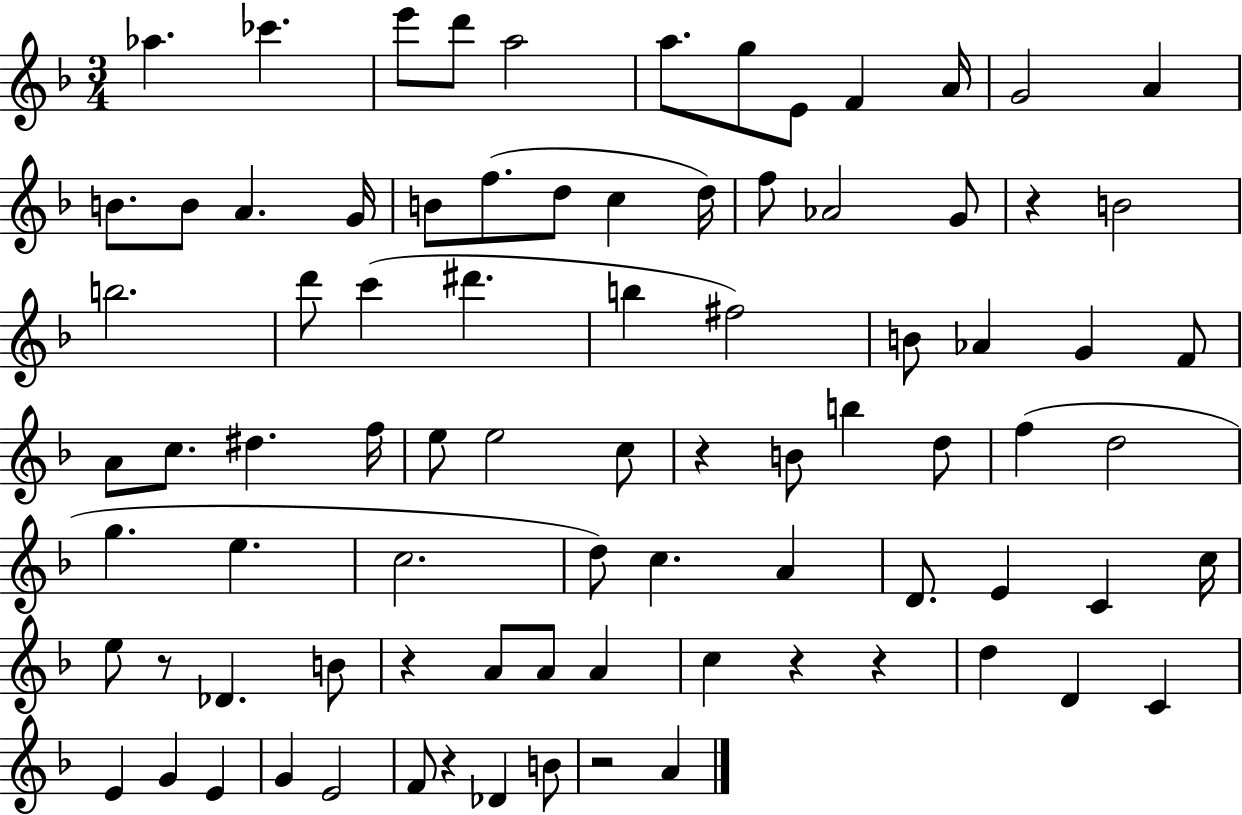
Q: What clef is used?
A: treble